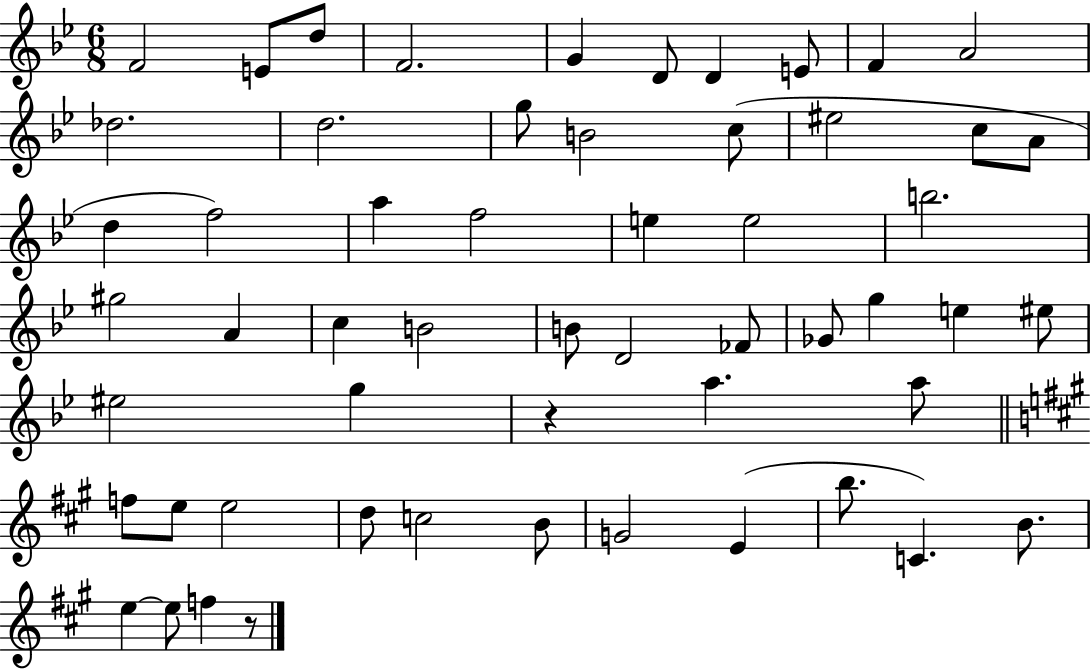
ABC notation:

X:1
T:
M:6/8
L:1/8
K:Bb
F4 =E d | F6 | G2 D D2 =E | F2 A4 |
_d6 | d6 | g =B4 (c | ^e4 c A |
d2 f4) | a2 f4 | =e2 =e4 | =b6 |
^g4 A2 | c2 =B4 | =B D4 _F | _G =g2 =e2 ^e |
^e4 g2 | z2 a3 a ||
K:A
=f e e4 | d =c4 B | =G4 (E2 | b3/2 =C3) B3/2 |
e2- e =f2 z |]